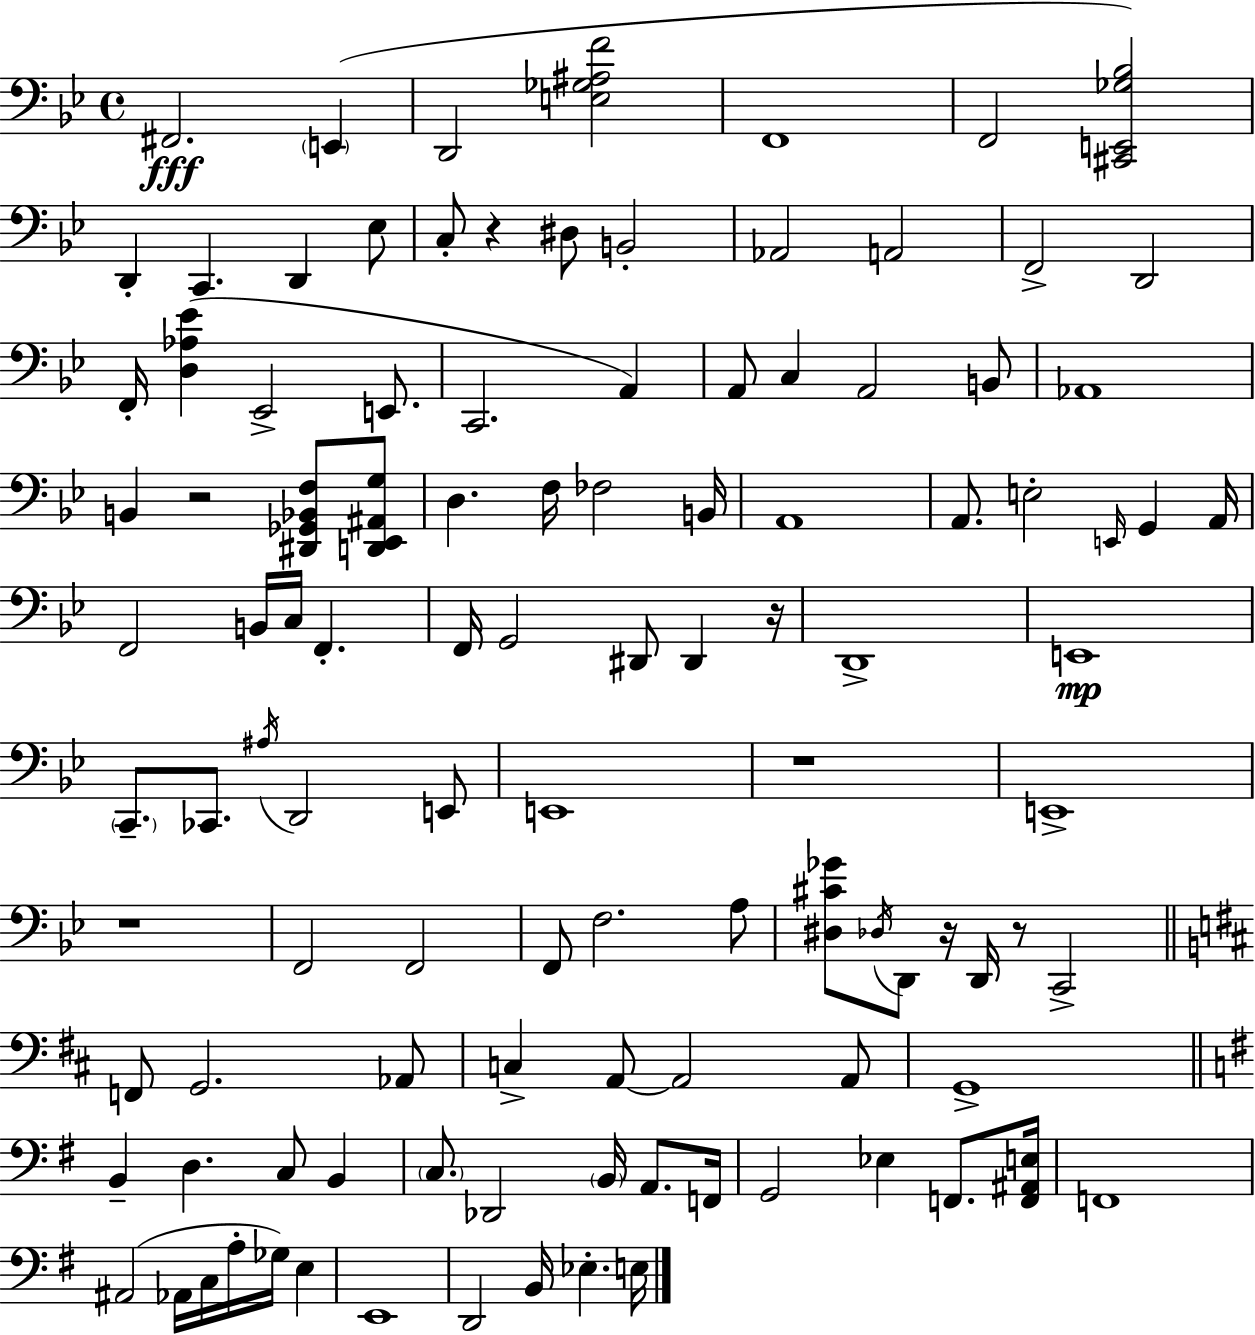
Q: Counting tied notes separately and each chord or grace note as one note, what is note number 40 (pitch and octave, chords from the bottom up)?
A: E2